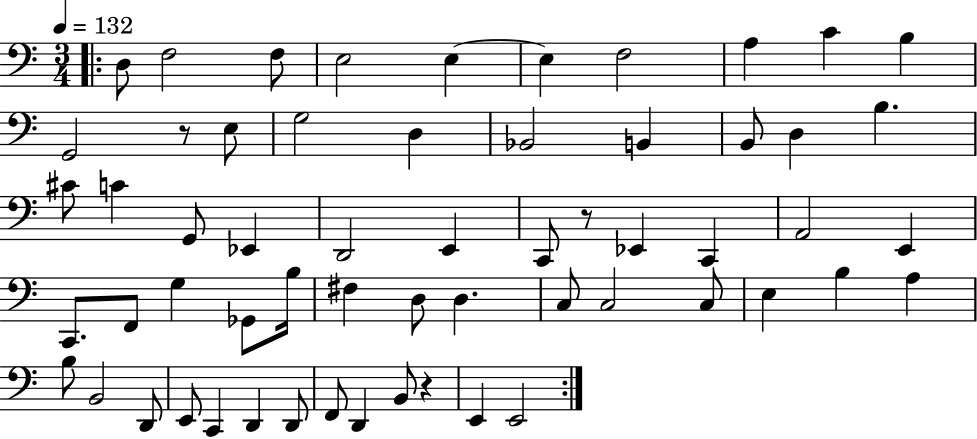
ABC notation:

X:1
T:
M:3/4
L:1/8
Q:1/4=132
K:C clef=bass
|: D, F,4 F, | E,4 E,2- | E,2 F,4 | A,2 C2 B,2 |
G,,4 z E, | G,4 D,2 | _B,,4 =B,,2 | B,, D,2 B,3 |
^C =C2 G,, _E,,2 | D,,4 E,,2 | C,, z _E,,2 C,,2 | A,,4 E,,2 |
C,,3/2 F,, G,2 _G,, B,/2 | ^F,2 D, D,3 | C, C,4 C, | E,2 B,2 A,2 |
B, B,,4 D,, | E,, C,,2 D,,2 D,, | F,, D,,2 B,, z2 | E,,2 E,,4 :|